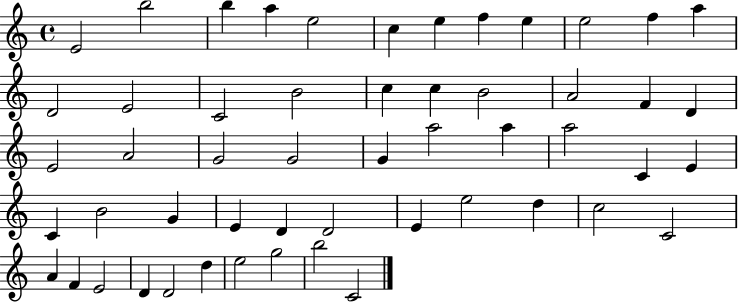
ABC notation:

X:1
T:
M:C
L:1/8
K:C
E4 b4 | b2 a2 e4 | c2 e2 f2 e2 | e4 f2 a2 |
D4 E4 | C4 B4 | c2 c2 B4 | A4 F2 D2 |
E4 A4 | G4 G4 | G2 a4 a2 | a4 C2 E2 |
C2 B4 G2 | E2 D2 D4 | E2 e4 d2 | c4 C4 |
A2 F2 E4 | D2 D4 d2 | e4 g4 | b4 C4 |]